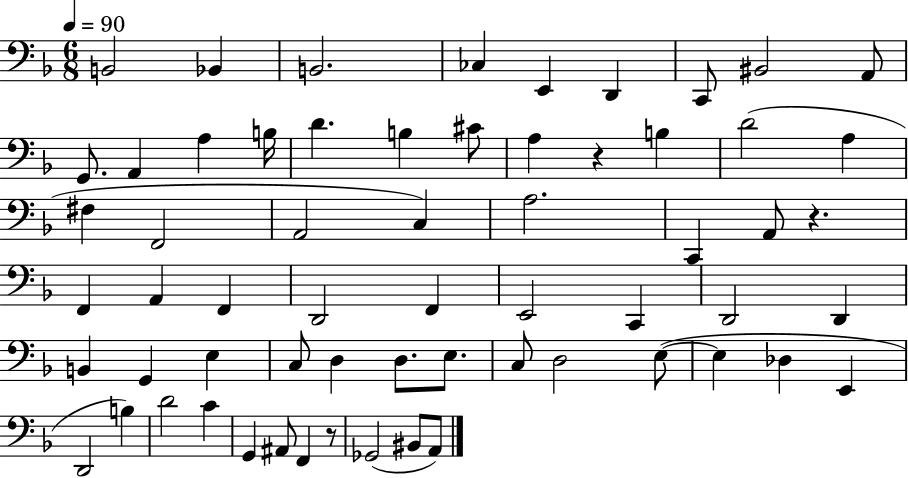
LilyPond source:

{
  \clef bass
  \numericTimeSignature
  \time 6/8
  \key f \major
  \tempo 4 = 90
  b,2 bes,4 | b,2. | ces4 e,4 d,4 | c,8 bis,2 a,8 | \break g,8. a,4 a4 b16 | d'4. b4 cis'8 | a4 r4 b4 | d'2( a4 | \break fis4 f,2 | a,2 c4) | a2. | c,4 a,8 r4. | \break f,4 a,4 f,4 | d,2 f,4 | e,2 c,4 | d,2 d,4 | \break b,4 g,4 e4 | c8 d4 d8. e8. | c8 d2 e8~( | e4 des4 e,4 | \break d,2 b4) | d'2 c'4 | g,4 ais,8 f,4 r8 | ges,2( bis,8 a,8) | \break \bar "|."
}